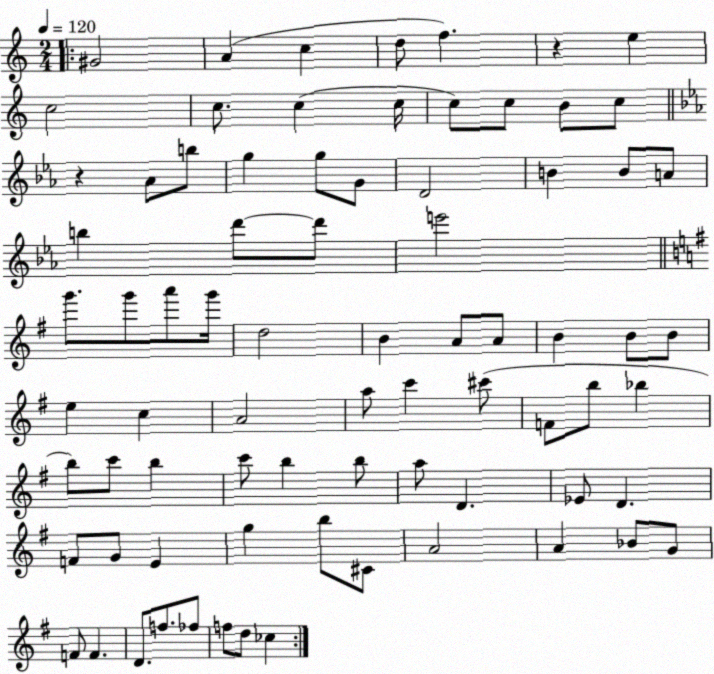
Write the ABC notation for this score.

X:1
T:
M:2/4
L:1/8
Q:1/4=120
K:C
|: ^G4 | (A2 c2 | d f3) | z2 e2 |
c4 | c3/2 (c2 c/2 | c) c B c ||
K:Cm
z2 A =b | g2 g G | D4 | =B2 =B =A |
=b2 d'- d' | =e'4 ||
K:Em
g'3/2 g' a' g'/2 | d4 | B2 A A | B2 B B |
e2 c2 | A4 | a c'2 (^c' | =F b _b2 |
b) c' b2 | c' b2 b | a D3 | _E D3 |
=F G E2 | g2 b ^C | A4 | A2 _B G |
=F =F3 | D3/2 =f3/2 _f | =f d _c2 :|